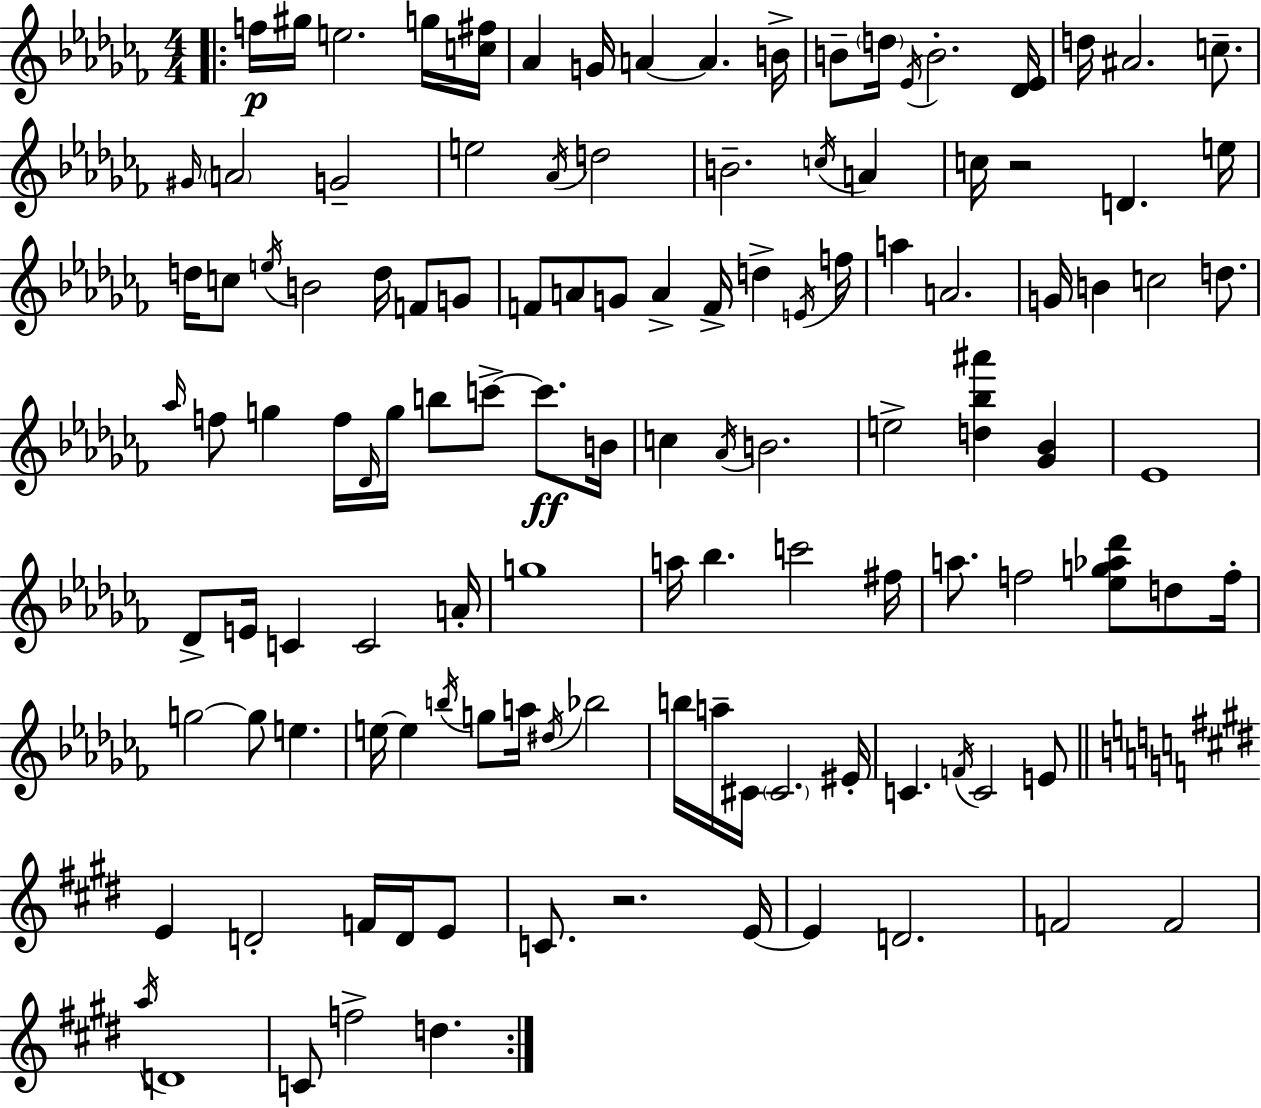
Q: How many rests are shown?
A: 2